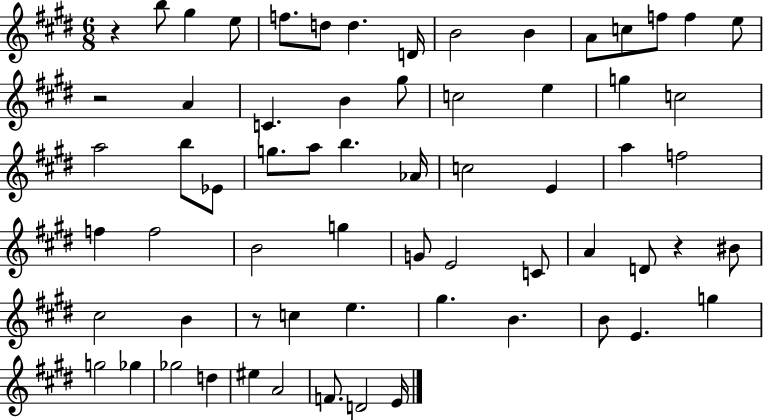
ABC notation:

X:1
T:
M:6/8
L:1/8
K:E
z2 b g2 e | =f3/2 =d =d3 =D/2 | B4 B2 | A =c =f =f2 e |
z4 A2 | =C3 B2 g | =c4 e2 | =g2 =c4 |
a4 b _E | =g3/2 a b3 _A/2 | =c4 E2 | a2 =f4 |
=f2 =f4 | B4 =g2 | =G E4 =C | A2 =D z2 ^B |
c4 B2 | z =c2 e3 | g3 B3 | B E3 =g2 |
=g4 _g2 | _g4 =d2 | ^e2 A4 | =F3/2 =D4 E/2 |]